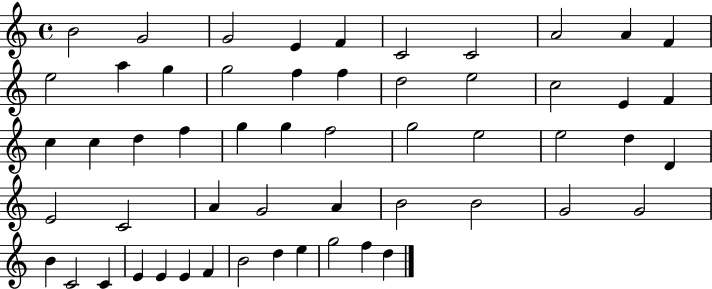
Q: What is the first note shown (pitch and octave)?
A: B4